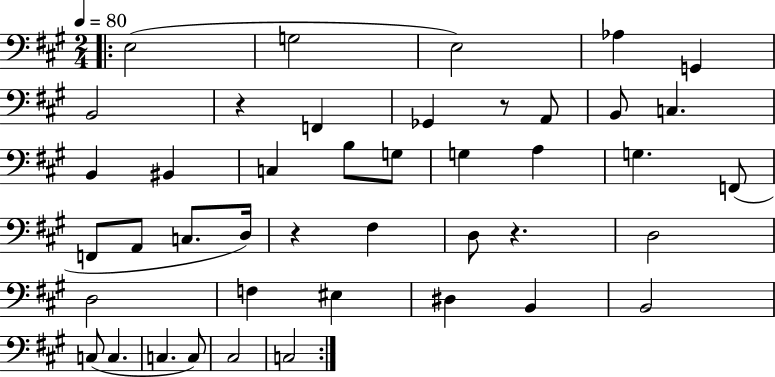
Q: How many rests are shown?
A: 4